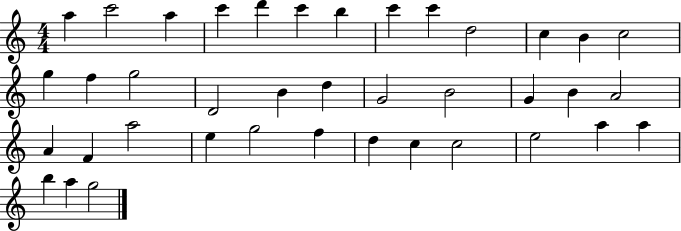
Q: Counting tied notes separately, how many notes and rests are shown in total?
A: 39